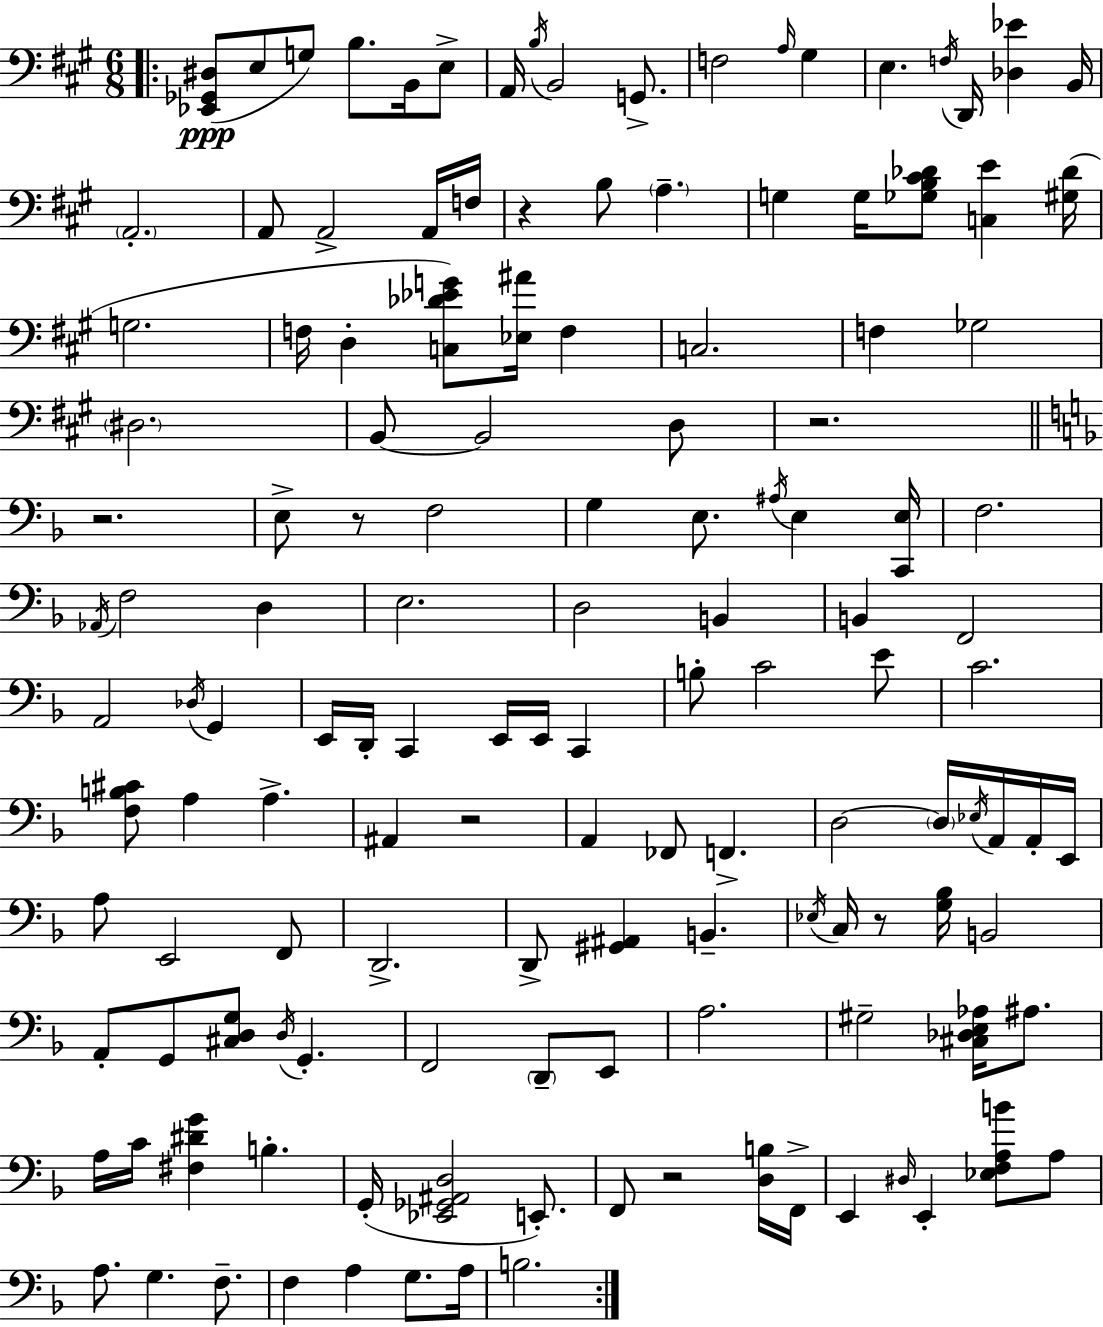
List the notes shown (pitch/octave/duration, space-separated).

[Eb2,Gb2,D#3]/e E3/e G3/e B3/e. B2/s E3/e A2/s {B3/s} B2/h G2/e. F3/h {A3/s} G#3/q E3/q. {F3/s} D2/s [Db3,Eb4]/q B2/s A2/h. A2/e A2/h A2/s F3/s R/q B3/e A3/q. G3/q G3/s [Gb3,B3,C#4,Db4]/e [C3,E4]/q [G#3,Db4]/s G3/h. F3/s D3/q [C3,Db4,Eb4,G4]/e [Eb3,A#4]/s F3/q C3/h. F3/q Gb3/h D#3/h. B2/e B2/h D3/e R/h. R/h. E3/e R/e F3/h G3/q E3/e. {A#3/s} E3/q [C2,E3]/s F3/h. {Ab2/s} F3/h D3/q E3/h. D3/h B2/q B2/q F2/h A2/h {Db3/s} G2/q E2/s D2/s C2/q E2/s E2/s C2/q B3/e C4/h E4/e C4/h. [F3,B3,C#4]/e A3/q A3/q. A#2/q R/h A2/q Fb2/e F2/q. D3/h D3/s {Eb3/s} A2/s A2/s E2/s A3/e E2/h F2/e D2/h. D2/e [G#2,A#2]/q B2/q. {Eb3/s} C3/s R/e [G3,Bb3]/s B2/h A2/e G2/e [C#3,D3,G3]/e {D3/s} G2/q. F2/h D2/e E2/e A3/h. G#3/h [C#3,Db3,E3,Ab3]/s A#3/e. A3/s C4/s [F#3,D#4,G4]/q B3/q. G2/s [Eb2,Gb2,A#2,D3]/h E2/e. F2/e R/h [D3,B3]/s F2/s E2/q {D#3/s} E2/q [Eb3,F3,A3,B4]/e A3/e A3/e. G3/q. F3/e. F3/q A3/q G3/e. A3/s B3/h.